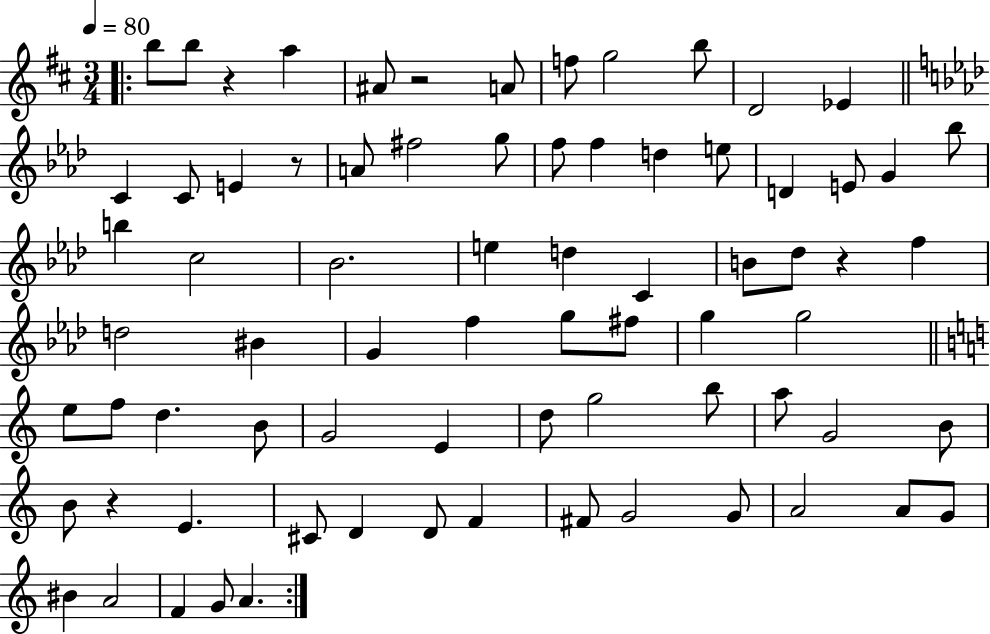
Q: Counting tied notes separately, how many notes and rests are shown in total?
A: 75